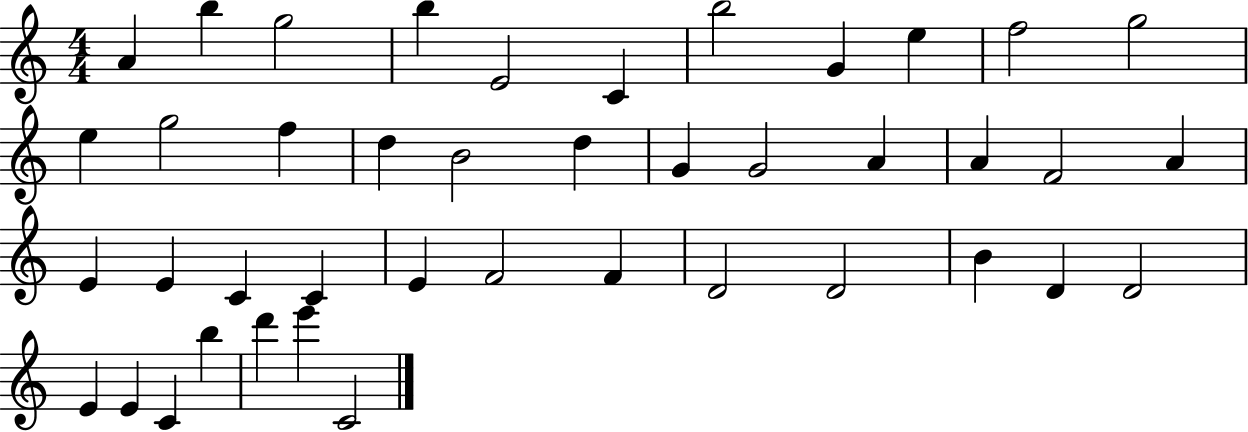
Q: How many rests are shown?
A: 0